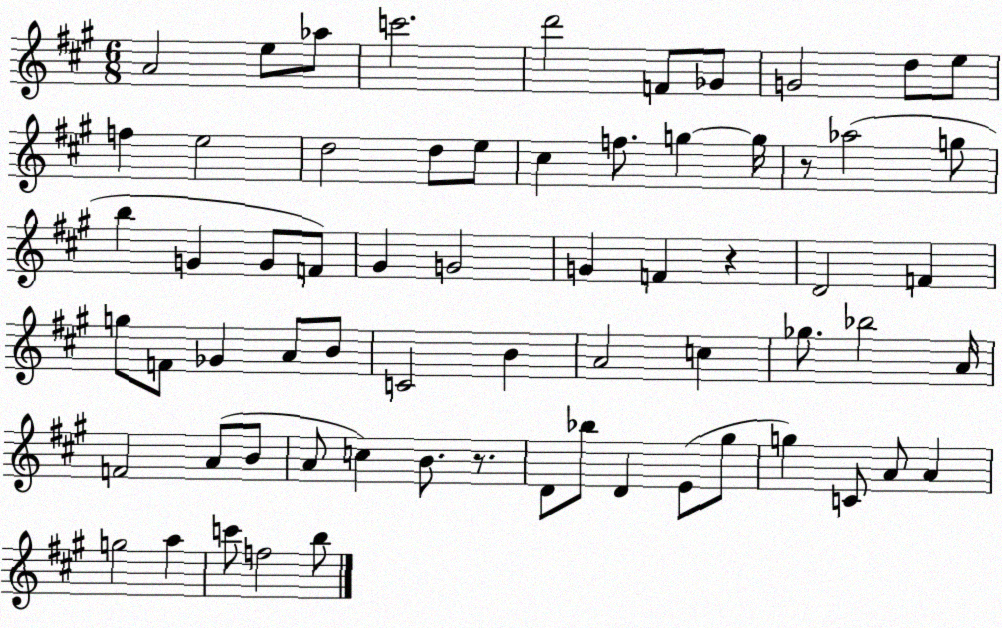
X:1
T:
M:6/8
L:1/8
K:A
A4 e _a | =c'6 | d'4 =F _G | =G4 d e |
=f2 e4 | d4 d e | c2 =f3/2 =g2- =g/2 | z (_a4 =g |
b2 =G2 =G =F) | G2 =G4 | =G2 =F2 z2 | D4 =F2 |
=g =F _G2 A B | =C4 B2 | A4 =c2 | _g3/2 _b4 A/2 |
=F4 (A B | A =c2) B3/2 z3/2 | D _b D2 (E g | =g2) =C A A2 |
=g4 a2 | =c' =f4 b |]